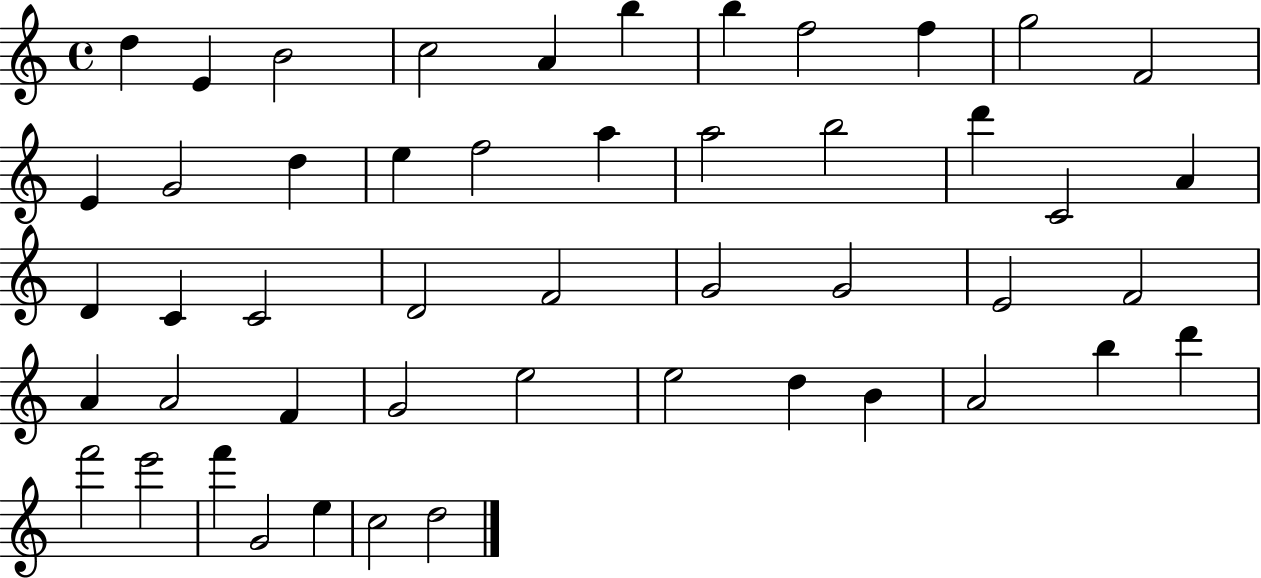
D5/q E4/q B4/h C5/h A4/q B5/q B5/q F5/h F5/q G5/h F4/h E4/q G4/h D5/q E5/q F5/h A5/q A5/h B5/h D6/q C4/h A4/q D4/q C4/q C4/h D4/h F4/h G4/h G4/h E4/h F4/h A4/q A4/h F4/q G4/h E5/h E5/h D5/q B4/q A4/h B5/q D6/q F6/h E6/h F6/q G4/h E5/q C5/h D5/h